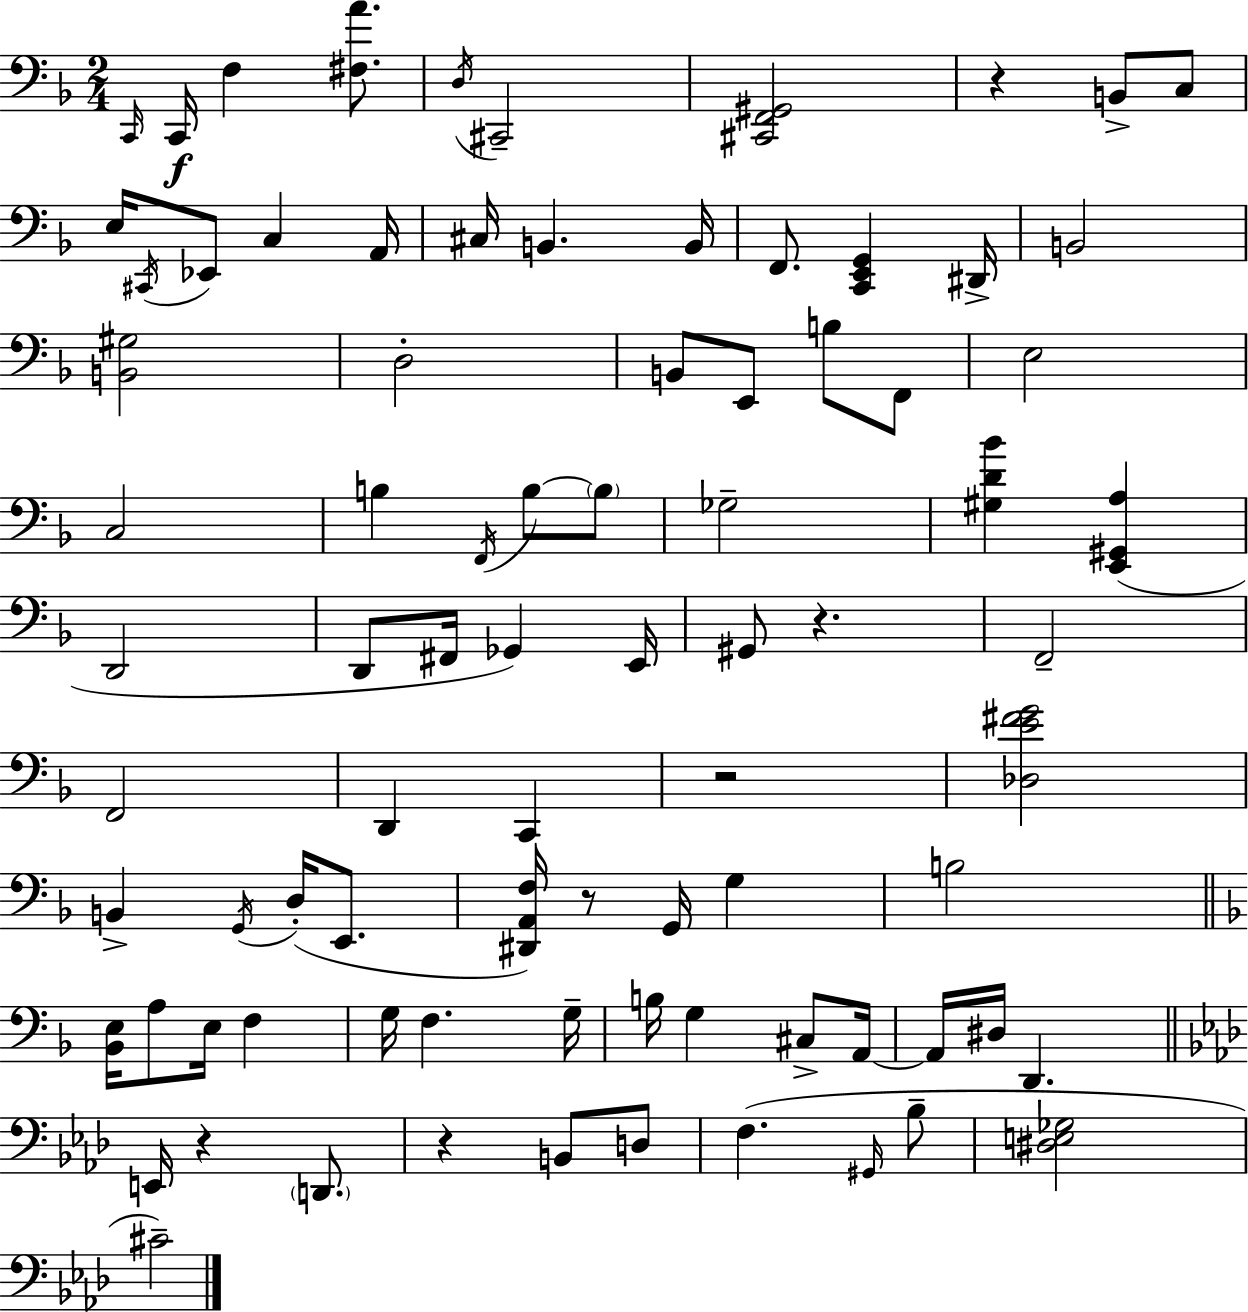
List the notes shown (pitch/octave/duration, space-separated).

{C2/s} C2/s F3/q [F#3,A4]/e. {D3/s} C#2/h [C#2,F2,G#2]/h R/q B2/e C3/e E3/s {C#2/s} Eb2/e C3/q A2/s C#3/s B2/q. B2/s F2/e. [C2,E2,G2]/q D#2/s B2/h [B2,G#3]/h D3/h B2/e E2/e B3/e F2/e E3/h C3/h B3/q {F2/s} B3/e B3/e Gb3/h [G#3,D4,Bb4]/q [E2,G#2,A3]/q D2/h D2/e F#2/s Gb2/q E2/s G#2/e R/q. F2/h F2/h D2/q C2/q R/h [Db3,E4,F#4,G4]/h B2/q {G2/s} D3/s E2/e. [D#2,A2,F3]/s R/e G2/s G3/q B3/h [Bb2,E3]/s A3/e E3/s F3/q G3/s F3/q. G3/s B3/s G3/q C#3/e A2/s A2/s D#3/s D2/q. E2/s R/q D2/e. R/q B2/e D3/e F3/q. {G#2/s} Bb3/e [D#3,E3,Gb3]/h C#4/h